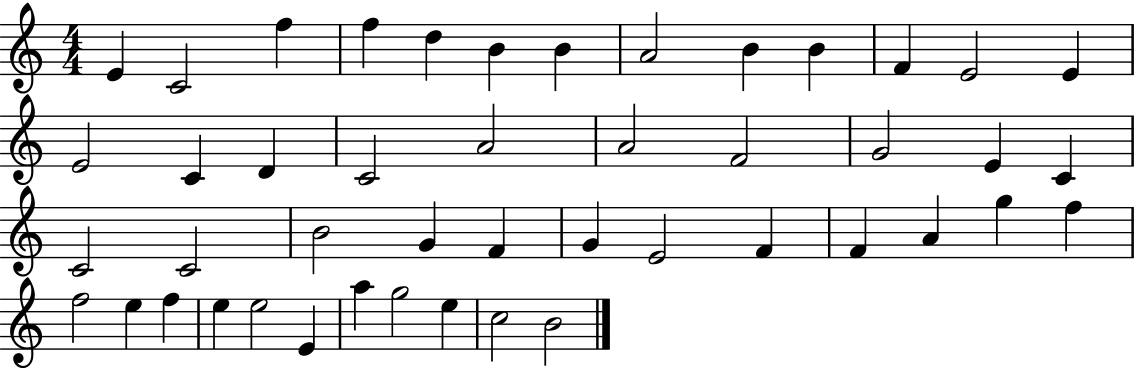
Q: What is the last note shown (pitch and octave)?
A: B4